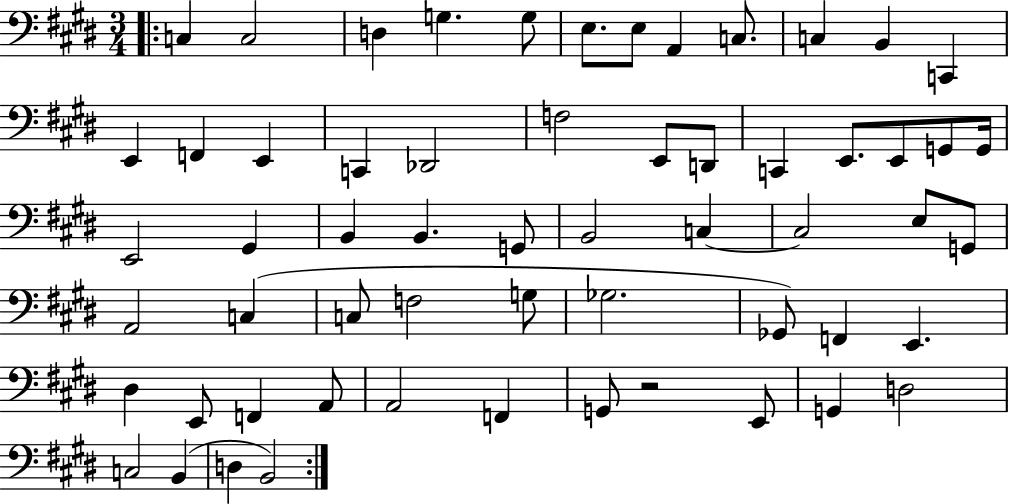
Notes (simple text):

C3/q C3/h D3/q G3/q. G3/e E3/e. E3/e A2/q C3/e. C3/q B2/q C2/q E2/q F2/q E2/q C2/q Db2/h F3/h E2/e D2/e C2/q E2/e. E2/e G2/e G2/s E2/h G#2/q B2/q B2/q. G2/e B2/h C3/q C3/h E3/e G2/e A2/h C3/q C3/e F3/h G3/e Gb3/h. Gb2/e F2/q E2/q. D#3/q E2/e F2/q A2/e A2/h F2/q G2/e R/h E2/e G2/q D3/h C3/h B2/q D3/q B2/h